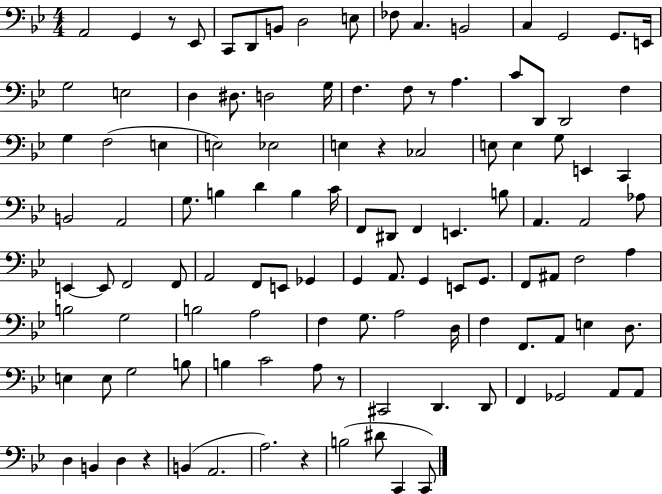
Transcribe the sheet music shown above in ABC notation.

X:1
T:
M:4/4
L:1/8
K:Bb clef=bass
A,,4 G,,2 z E,, | C,, D,, =B,, D,4 =E, | _F, C,3 =B,,4 | C,2 G,,4 G,,3/2 =E,,/2 |
G,4 =E,4 | D,2 ^D,3/2 =D,4 G,/2 | F,3 F, z A,3 | C D,, D,,4 F,2 |
G,2 (F,4 =E,2 | =E,4) _E,4 | =E,2 z2 _C,4 | =E, =E,2 G, =E,,2 C,,2 |
=B,,4 A,,4 | G,3/2 =B,2 D2 =B,2 C/2 | F,, ^D,, F,,2 =E,,3 =B, | A,,3 A,,4 _A, |
=E,,2- =E,, F,,4 F,, | A,,4 F,, =E,, _G,,2 | G,,2 A,,3/2 G,,2 =E,, G,,3/2 | F,, ^A,, F,4 =A,2 |
=B,4 G,4 | =B,4 A,4 | F,2 G,3/2 A,4 D,/2 | F,2 F,,3/2 A,, =E,2 D,3/2 |
=E,2 =E, G,4 =B, | =B,2 C4 A, z | ^C,,4 D,,3 D,, | F,,2 _G,,4 A,, A,, |
D,2 =B,,2 D,2 z2 | (=B,,2 A,,6 | A,6) z2 | (=B,4 ^D C,,2 C,,) |]